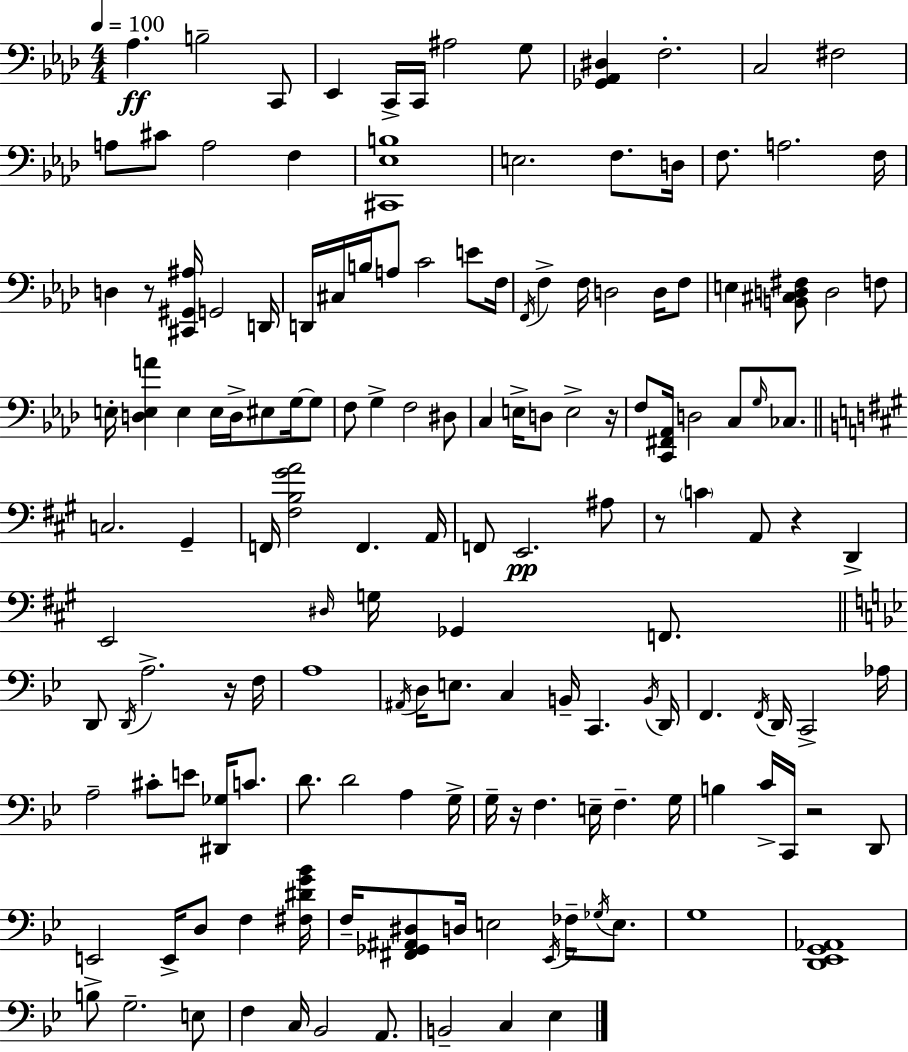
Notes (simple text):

Ab3/q. B3/h C2/e Eb2/q C2/s C2/s A#3/h G3/e [Gb2,Ab2,D#3]/q F3/h. C3/h F#3/h A3/e C#4/e A3/h F3/q [C#2,Eb3,B3]/w E3/h. F3/e. D3/s F3/e. A3/h. F3/s D3/q R/e [C#2,G#2,A#3]/s G2/h D2/s D2/s C#3/s B3/s A3/e C4/h E4/e F3/s {F2/s} F3/q F3/s D3/h D3/s F3/e E3/q [B2,C#3,D3,F#3]/e D3/h F3/e E3/s [D3,E3,A4]/q E3/q E3/s D3/s E#3/e G3/s G3/e F3/e G3/q F3/h D#3/e C3/q E3/s D3/e E3/h R/s F3/e [C2,F#2,Ab2]/s D3/h C3/e {G3/s} Cb3/e. C3/h. G#2/q F2/s [F#3,B3,G#4,A4]/h F2/q. A2/s F2/e E2/h. A#3/e R/e C4/q A2/e R/q D2/q E2/h {D#3/s} G3/s Gb2/q F2/e. D2/e {D2/s} A3/h. R/s F3/s A3/w {A#2/s} D3/s E3/e. C3/q B2/s C2/q. {B2/s} D2/s F2/q. {F2/s} D2/s C2/h Ab3/s A3/h C#4/e E4/e [D#2,Gb3]/s C4/e. D4/e. D4/h A3/q G3/s G3/s R/s F3/q. E3/s F3/q. G3/s B3/q C4/s C2/s R/h D2/e E2/h E2/s D3/e F3/q [F#3,D#4,G4,Bb4]/s F3/s [F#2,Gb2,A#2,D#3]/e D3/s E3/h {Eb2/s} Fb3/s {Gb3/s} E3/e. G3/w [D2,Eb2,G2,Ab2]/w B3/e G3/h. E3/e F3/q C3/s Bb2/h A2/e. B2/h C3/q Eb3/q